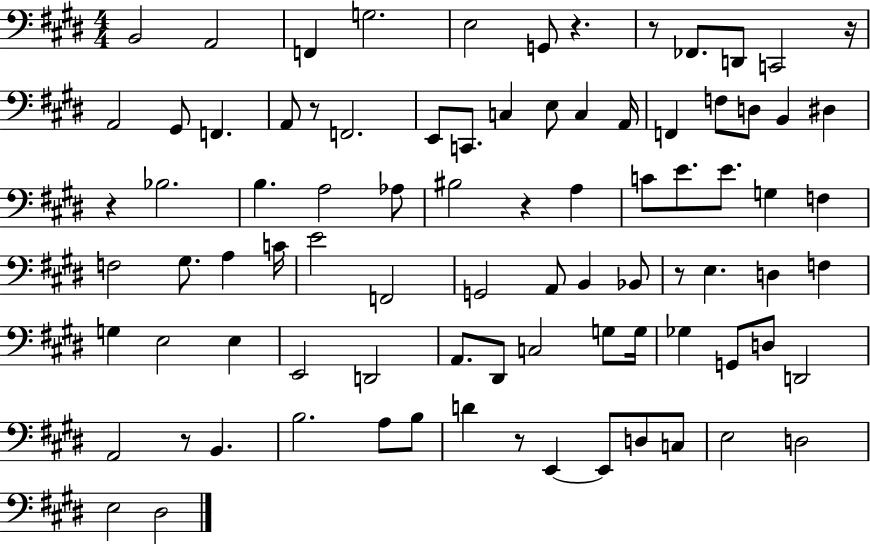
{
  \clef bass
  \numericTimeSignature
  \time 4/4
  \key e \major
  b,2 a,2 | f,4 g2. | e2 g,8 r4. | r8 fes,8. d,8 c,2 r16 | \break a,2 gis,8 f,4. | a,8 r8 f,2. | e,8 c,8. c4 e8 c4 a,16 | f,4 f8 d8 b,4 dis4 | \break r4 bes2. | b4. a2 aes8 | bis2 r4 a4 | c'8 e'8. e'8. g4 f4 | \break f2 gis8. a4 c'16 | e'2 f,2 | g,2 a,8 b,4 bes,8 | r8 e4. d4 f4 | \break g4 e2 e4 | e,2 d,2 | a,8. dis,8 c2 g8 g16 | ges4 g,8 d8 d,2 | \break a,2 r8 b,4. | b2. a8 b8 | d'4 r8 e,4~ e,8 d8 c8 | e2 d2 | \break e2 dis2 | \bar "|."
}